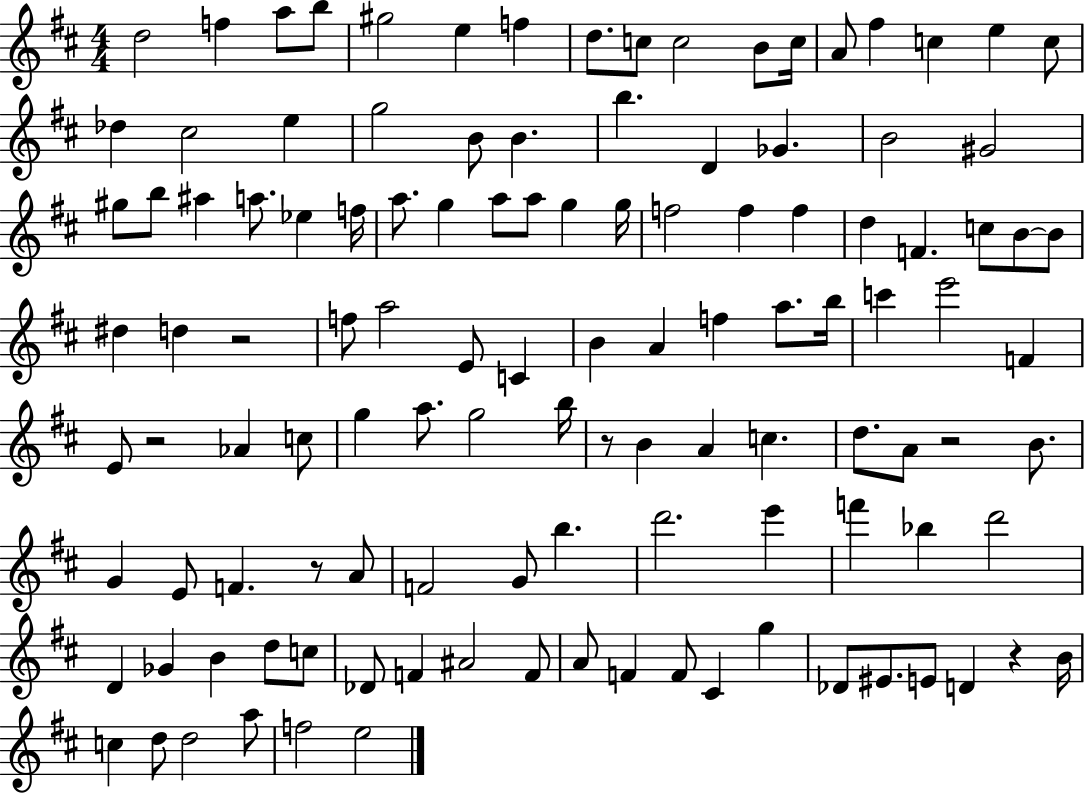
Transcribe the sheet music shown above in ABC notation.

X:1
T:
M:4/4
L:1/8
K:D
d4 =f2 a b | ^g4 e2 =f2 | d3/2 =c =c4 B =c/2 | A f2 =c2 e2 =c |
_d2 c4 e2 | g4 B B3 | b3 D2 _G3 | B4 ^G4 |
^g b ^a2 =a3/2 _e2 =f/2 | a3/2 g2 a a g2 g/2 | =f4 =f2 =f2 | d2 =F3 =c B- B |
^d2 =d2 z4 | =f a4 E =C2 | B2 A2 =f2 a3/2 b/2 | =c'2 e'4 =F2 |
E z4 _A2 =c | g2 a3/2 g4 b/2 | z B2 A2 =c3 | d3/2 A z4 B3/2 |
G2 E =F3 z A | =F4 G b3 | d'6 e'2 | =f'2 _b2 d'4 |
D2 _G2 B2 d =c | _D =F2 ^A4 =F | A =F2 =F C2 g2 | _D ^E3/2 =E =D2 z2 B/2 |
=c2 d d4 a | =f4 e4 |]